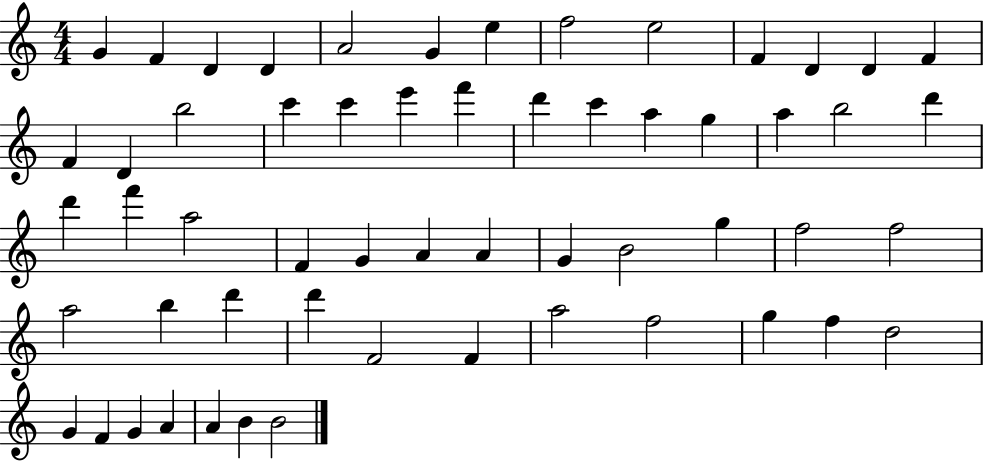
X:1
T:
M:4/4
L:1/8
K:C
G2 F2 D2 D2 | A4 G2 e2 | f4 e4 | F2 D2 D2 F2 |
F2 D2 b4 | c'2 c'2 e'2 f'2 | d'2 c'2 a2 g2 | a2 b4 d'2 |
d'2 f'2 a4 | F2 G2 A2 A2 | G2 B4 g2 | f4 f4 |
a4 b2 d'2 | d'2 F4 F2 | a4 f4 | g2 f2 d4 |
G2 F2 G2 A2 | A2 B2 B4 |]